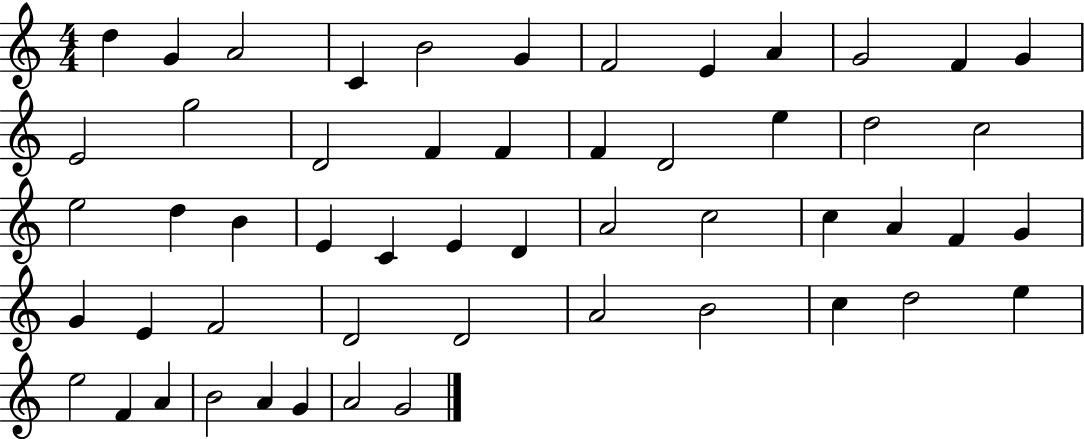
D5/q G4/q A4/h C4/q B4/h G4/q F4/h E4/q A4/q G4/h F4/q G4/q E4/h G5/h D4/h F4/q F4/q F4/q D4/h E5/q D5/h C5/h E5/h D5/q B4/q E4/q C4/q E4/q D4/q A4/h C5/h C5/q A4/q F4/q G4/q G4/q E4/q F4/h D4/h D4/h A4/h B4/h C5/q D5/h E5/q E5/h F4/q A4/q B4/h A4/q G4/q A4/h G4/h